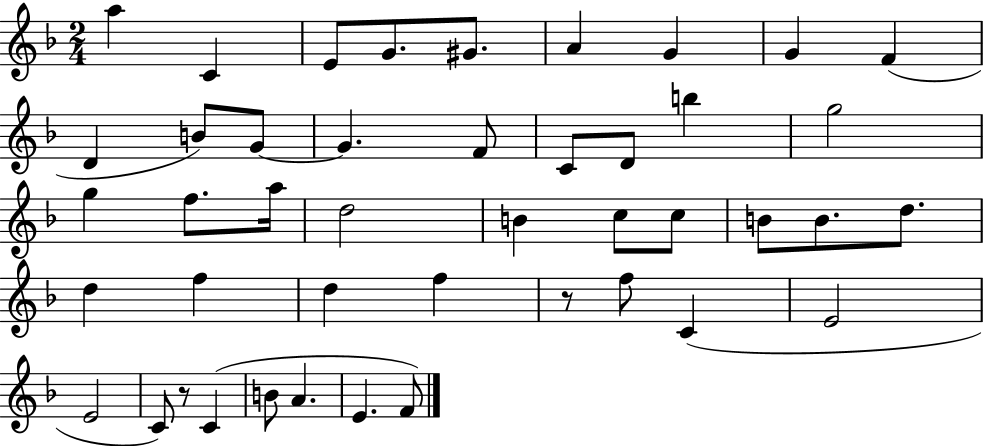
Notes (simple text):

A5/q C4/q E4/e G4/e. G#4/e. A4/q G4/q G4/q F4/q D4/q B4/e G4/e G4/q. F4/e C4/e D4/e B5/q G5/h G5/q F5/e. A5/s D5/h B4/q C5/e C5/e B4/e B4/e. D5/e. D5/q F5/q D5/q F5/q R/e F5/e C4/q E4/h E4/h C4/e R/e C4/q B4/e A4/q. E4/q. F4/e